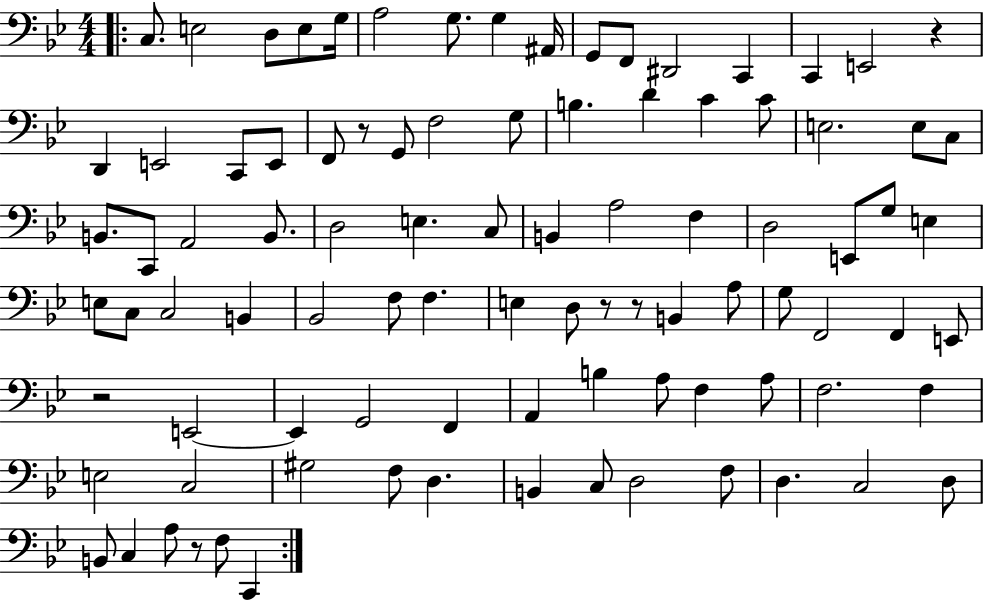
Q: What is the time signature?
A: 4/4